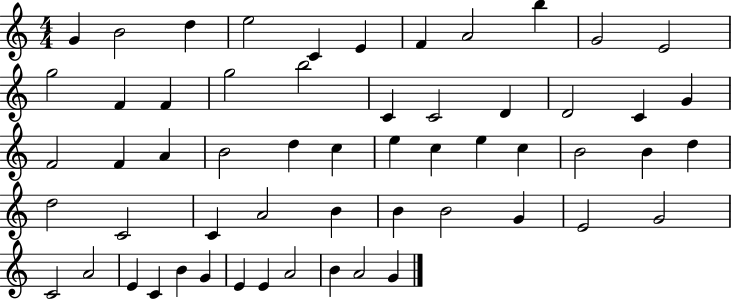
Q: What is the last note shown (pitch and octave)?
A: G4